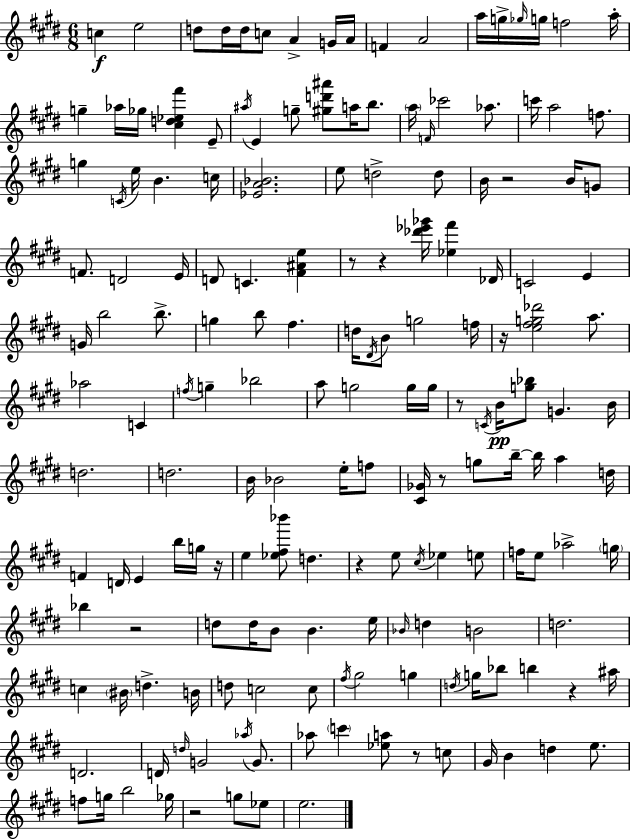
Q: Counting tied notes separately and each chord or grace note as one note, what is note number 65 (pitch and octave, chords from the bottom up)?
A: D5